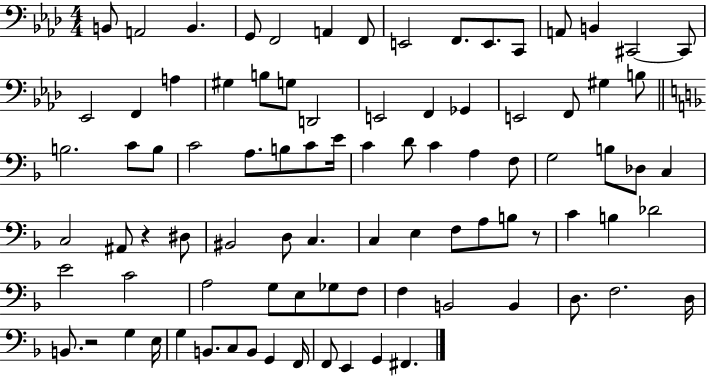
{
  \clef bass
  \numericTimeSignature
  \time 4/4
  \key aes \major
  b,8 a,2 b,4. | g,8 f,2 a,4 f,8 | e,2 f,8. e,8. c,8 | a,8 b,4 cis,2~ cis,8 | \break ees,2 f,4 a4 | gis4 b8 g8 d,2 | e,2 f,4 ges,4 | e,2 f,8 gis4 b8 | \break \bar "||" \break \key f \major b2. c'8 b8 | c'2 a8. b8 c'8 e'16 | c'4 d'8 c'4 a4 f8 | g2 b8 des8 c4 | \break c2 ais,8 r4 dis8 | bis,2 d8 c4. | c4 e4 f8 a8 b8 r8 | c'4 b4 des'2 | \break e'2 c'2 | a2 g8 e8 ges8 f8 | f4 b,2 b,4 | d8. f2. d16 | \break b,8. r2 g4 e16 | g4 b,8. c8 b,8 g,4 f,16 | f,8 e,4 g,4 fis,4. | \bar "|."
}